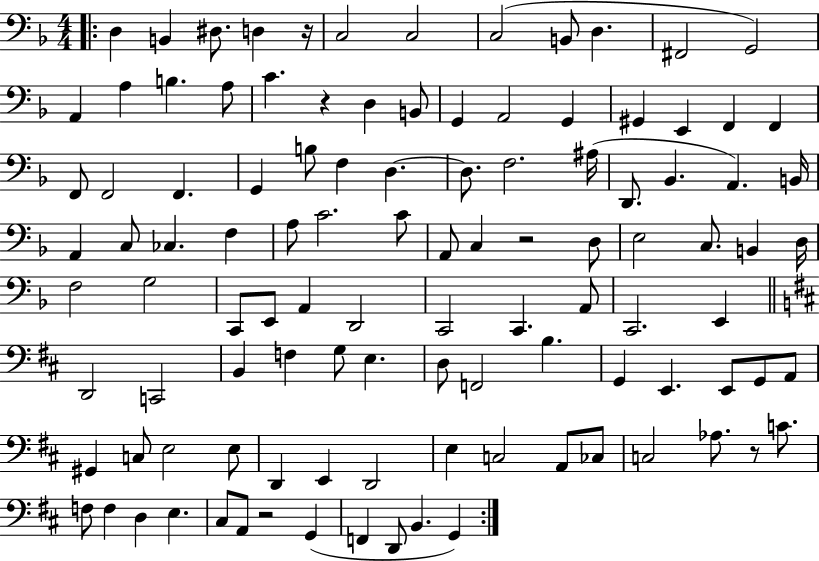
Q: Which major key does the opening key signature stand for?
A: F major